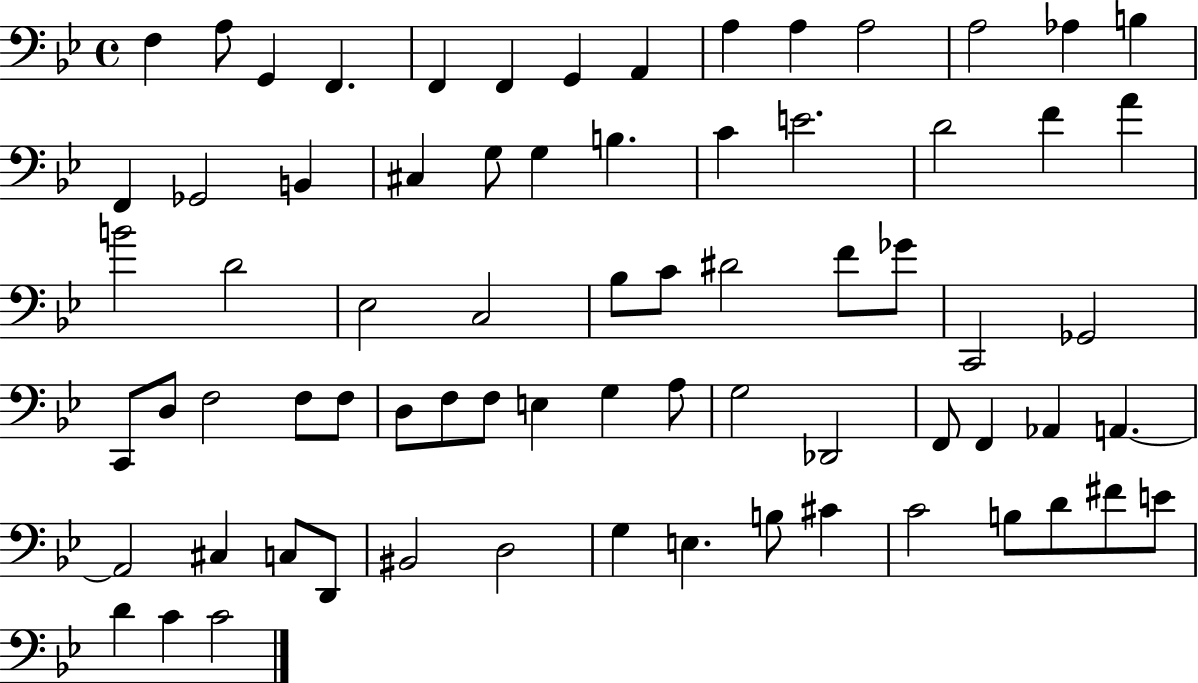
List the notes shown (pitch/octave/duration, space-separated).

F3/q A3/e G2/q F2/q. F2/q F2/q G2/q A2/q A3/q A3/q A3/h A3/h Ab3/q B3/q F2/q Gb2/h B2/q C#3/q G3/e G3/q B3/q. C4/q E4/h. D4/h F4/q A4/q B4/h D4/h Eb3/h C3/h Bb3/e C4/e D#4/h F4/e Gb4/e C2/h Gb2/h C2/e D3/e F3/h F3/e F3/e D3/e F3/e F3/e E3/q G3/q A3/e G3/h Db2/h F2/e F2/q Ab2/q A2/q. A2/h C#3/q C3/e D2/e B#2/h D3/h G3/q E3/q. B3/e C#4/q C4/h B3/e D4/e F#4/e E4/e D4/q C4/q C4/h